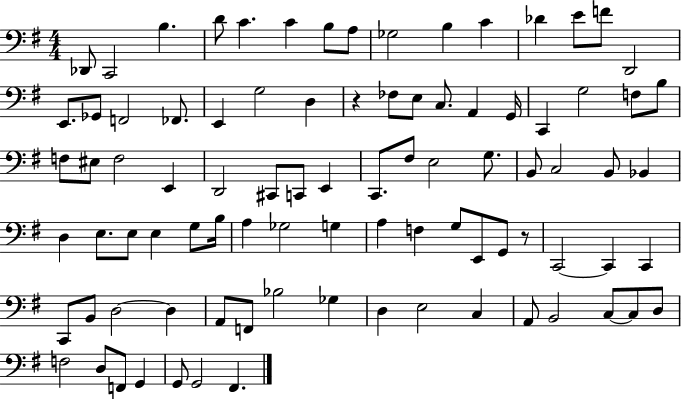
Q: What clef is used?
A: bass